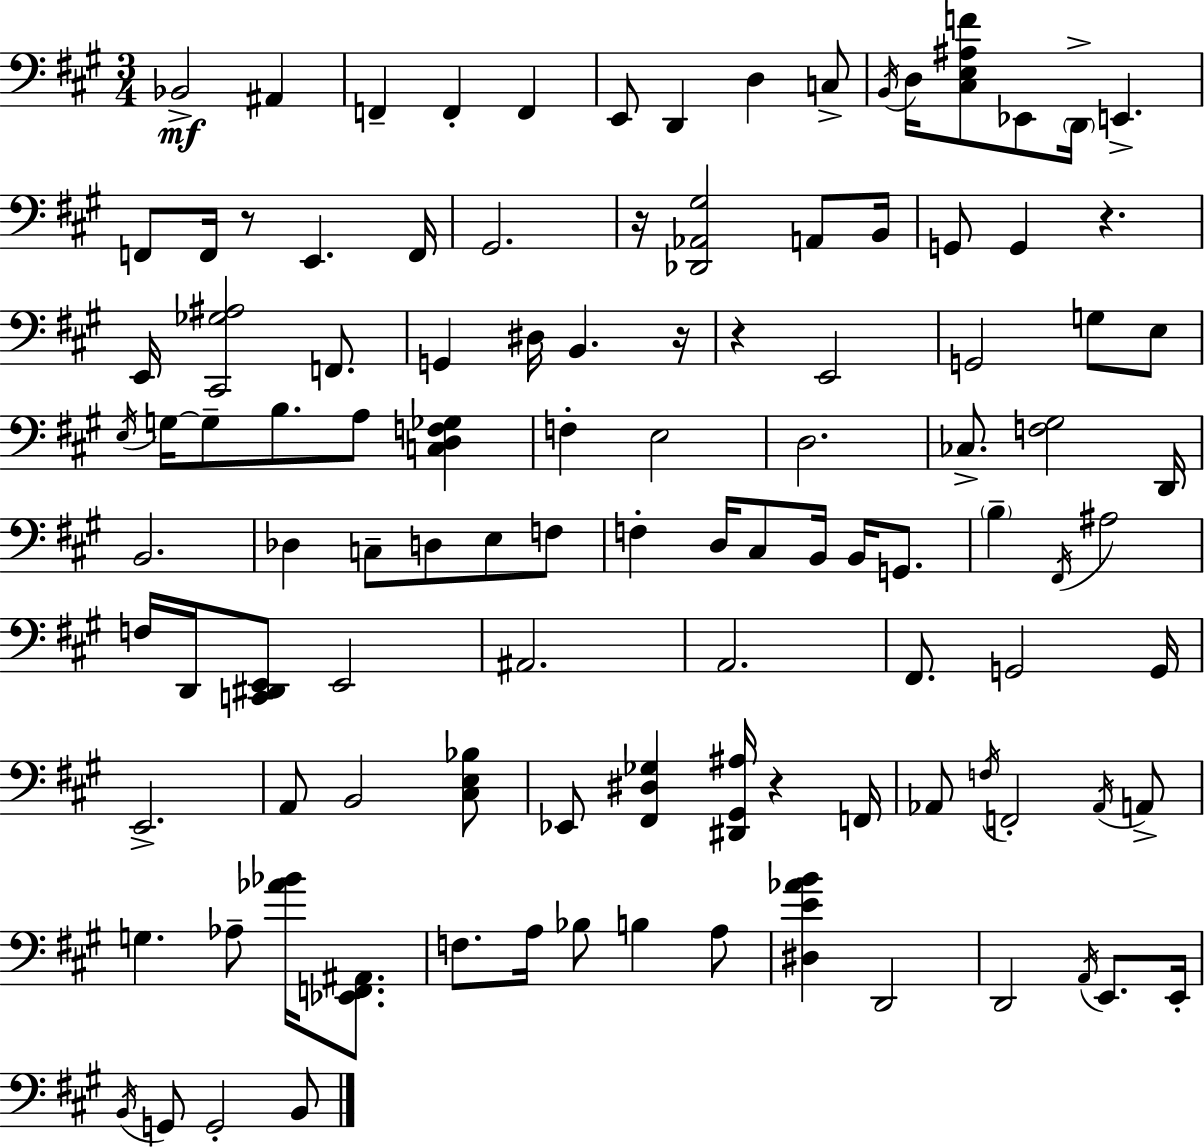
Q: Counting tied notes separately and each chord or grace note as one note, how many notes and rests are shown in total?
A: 109